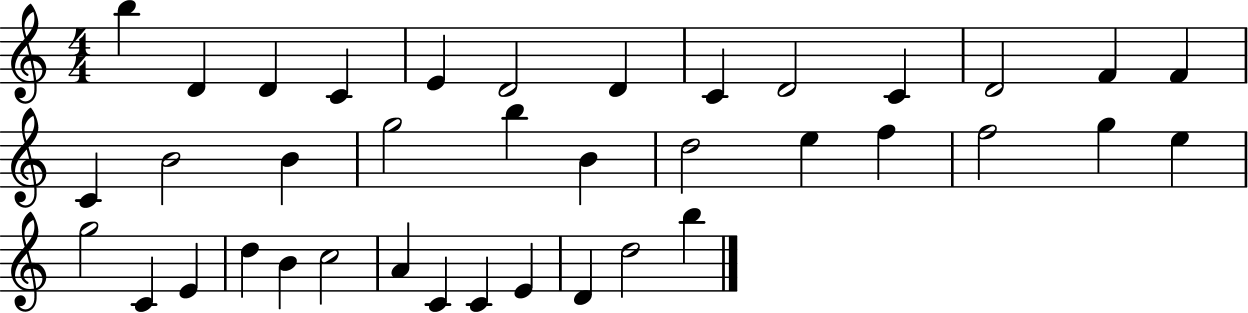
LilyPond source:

{
  \clef treble
  \numericTimeSignature
  \time 4/4
  \key c \major
  b''4 d'4 d'4 c'4 | e'4 d'2 d'4 | c'4 d'2 c'4 | d'2 f'4 f'4 | \break c'4 b'2 b'4 | g''2 b''4 b'4 | d''2 e''4 f''4 | f''2 g''4 e''4 | \break g''2 c'4 e'4 | d''4 b'4 c''2 | a'4 c'4 c'4 e'4 | d'4 d''2 b''4 | \break \bar "|."
}